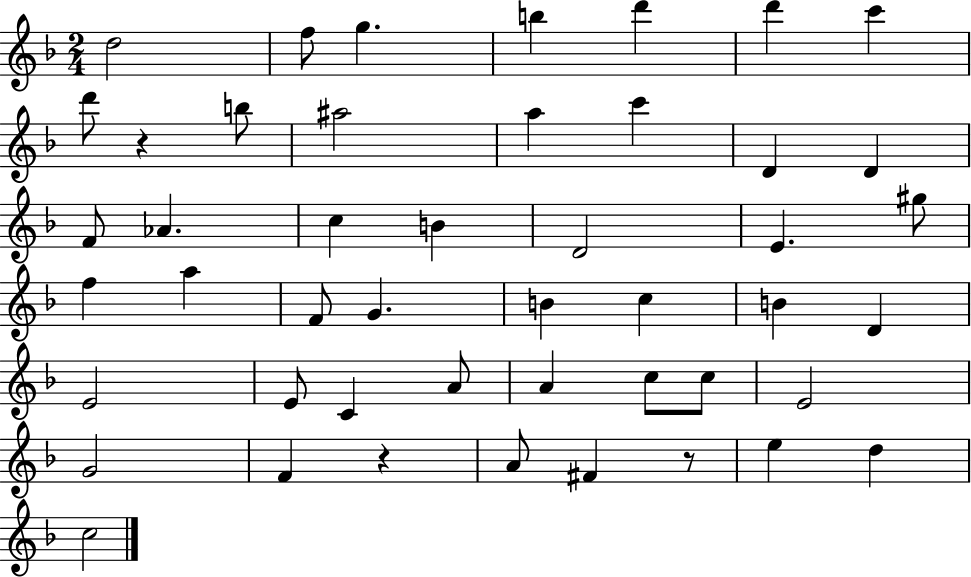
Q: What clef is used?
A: treble